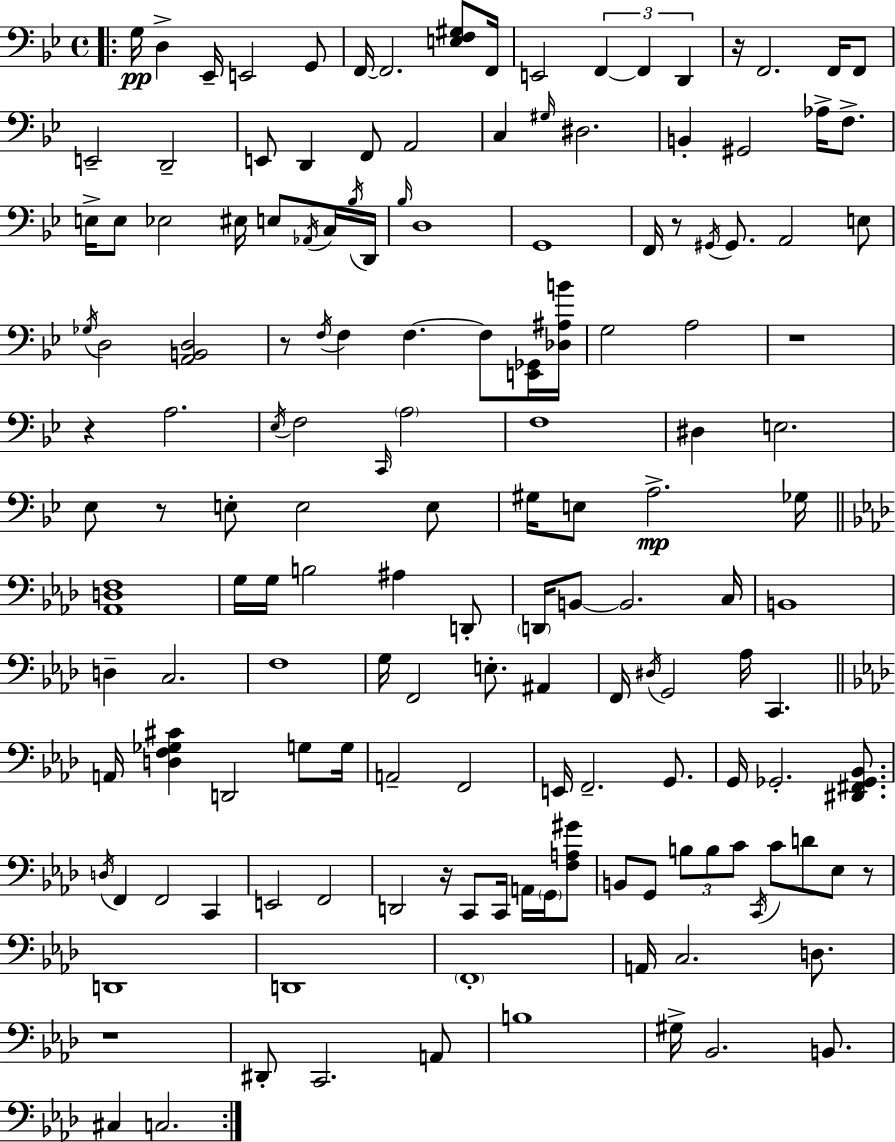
X:1
T:
M:C
L:1/8
K:Bb clef=bass
|: !pp!G,/2 !accent!D,2 !tenuto!E,,/2 =E,,4 G,, | F,,/2- F,,6 [=E,F,^G,] F,,/2 | =E,,4 (3F,,2- F,,2 D,,2 | z/2 F,,6 F,,/2 F,, |
!tenuto!=E,,4 !tenuto!D,,4 | =E,, D,,2 F,, A,,4 | C,2 {^G,/2} ^D,6 | .=B,,2 ^G,,4 !accent!_A,/2 !accent!F,3/2 |
!accent!=E,/2 =E, _E,4 ^E,/2 =E, {/_A,,/2} C,/2 {/B,/2} D,,/2 | {B,/2} D,8 | G,,8 | F,,/2 z {/^G,,/2} ^G,,3/2 A,,4 =E, |
{/_G,/2} D,4 [A,,=B,,D,]4 | z {/F,/2} F,2 F,3- F, [=E,,_G,,]/2 [_D,^A,=B]/2 | G,4 A,4 | z8 |
z2 A,6 | {/E,/2} F,4 {C,,/2} A,4 | F,8 | ^D,2 =E,6 |
E, z .=E, =E,4 =E, | ^G,/2 =E, !mp!!accent!A,6 _G,/2 ||
K:Ab clef=bass
[A,,=D,F,]8 | G,/2 G,/2 =B,4 ^A,2 .=D,, | =D,,/2 =B,,- =B,,6 C,/2 | =B,,8 |
!tenuto!=D,2 C,6 | F,8 | G,/2 F,,4 .=E,3/2 ^A,,2 | F,,/2 {/^D,/2} G,,4 A,/2 C,,3 ||
K:Fm clef=bass
=A,,/2 [=D,F,_G,^C]2 =D,,4 =G, =G,/2 | !tenuto!=A,,4 F,,4 | =E,,/2 !tenuto!F,,6 G,,3/2 | G,,/2 ._G,,6 [^D,,^F,,_G,,B,,]3/2 |
{/=D,/2} F,,2 F,,4 C,,2 | =E,,4 F,,4 | =D,,4 z/2 C,, C,,/2 =A,,/2 G,,/2 [F,=A,^G] | =B,, G,, (3=B, =B, C {/C,,/2} C =D E, z |
=D,,8 | =D,,8 | .F,,8 | =A,,/2 C,6 =D,3/2 |
z8 | .^D,, C,,6 =A,, | =B,8 | !accent!^G,/2 B,,6 =B,,3/2 |
^C,2 =C,6 :|